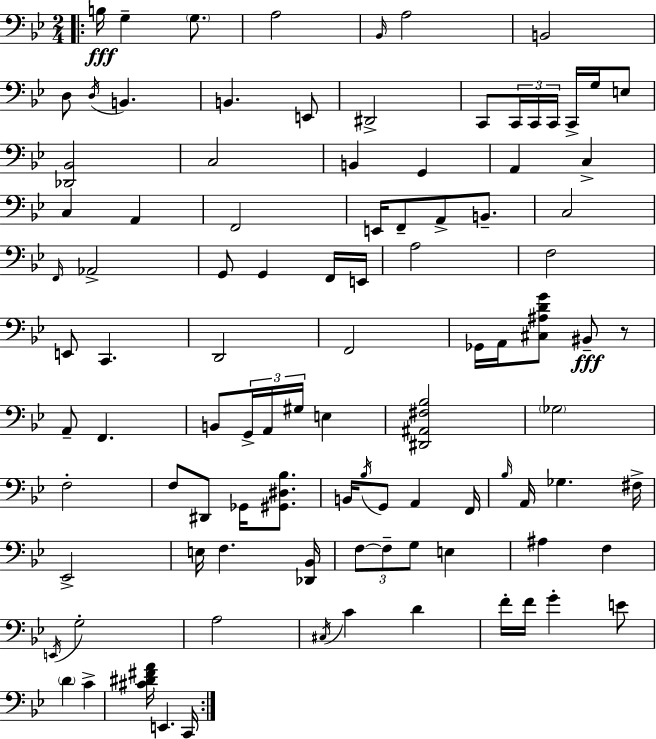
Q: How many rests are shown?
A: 1